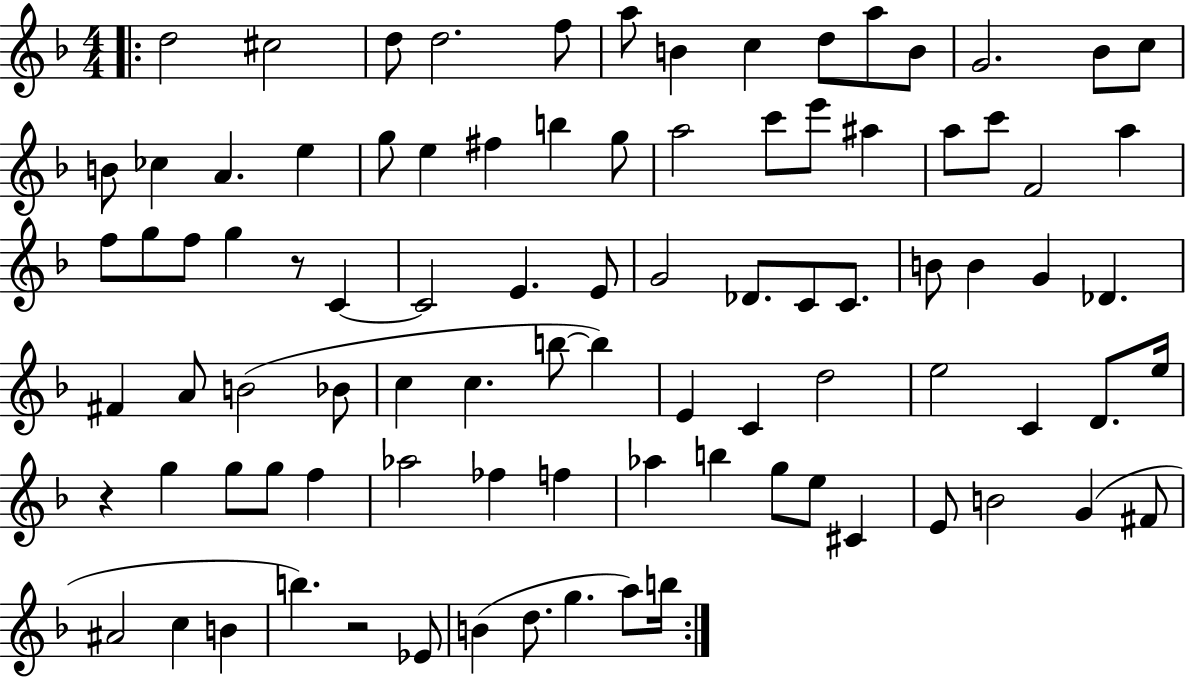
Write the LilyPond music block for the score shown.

{
  \clef treble
  \numericTimeSignature
  \time 4/4
  \key f \major
  \repeat volta 2 { \bar ".|:" d''2 cis''2 | d''8 d''2. f''8 | a''8 b'4 c''4 d''8 a''8 b'8 | g'2. bes'8 c''8 | \break b'8 ces''4 a'4. e''4 | g''8 e''4 fis''4 b''4 g''8 | a''2 c'''8 e'''8 ais''4 | a''8 c'''8 f'2 a''4 | \break f''8 g''8 f''8 g''4 r8 c'4~ | c'2 e'4. e'8 | g'2 des'8. c'8 c'8. | b'8 b'4 g'4 des'4. | \break fis'4 a'8 b'2( bes'8 | c''4 c''4. b''8~ b''4) | e'4 c'4 d''2 | e''2 c'4 d'8. e''16 | \break r4 g''4 g''8 g''8 f''4 | aes''2 fes''4 f''4 | aes''4 b''4 g''8 e''8 cis'4 | e'8 b'2 g'4( fis'8 | \break ais'2 c''4 b'4 | b''4.) r2 ees'8 | b'4( d''8. g''4. a''8) b''16 | }
}